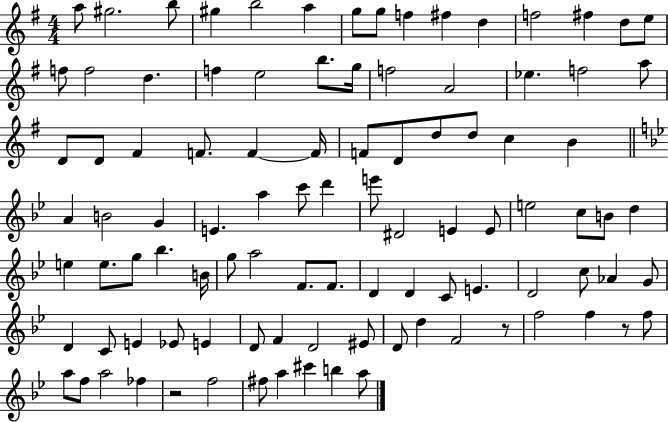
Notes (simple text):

A5/e G#5/h. B5/e G#5/q B5/h A5/q G5/e G5/e F5/q F#5/q D5/q F5/h F#5/q D5/e E5/e F5/e F5/h D5/q. F5/q E5/h B5/e. G5/s F5/h A4/h Eb5/q. F5/h A5/e D4/e D4/e F#4/q F4/e. F4/q F4/s F4/e D4/e D5/e D5/e C5/q B4/q A4/q B4/h G4/q E4/q. A5/q C6/e D6/q E6/e D#4/h E4/q E4/e E5/h C5/e B4/e D5/q E5/q E5/e. G5/e Bb5/q. B4/s G5/e A5/h F4/e. F4/e. D4/q D4/q C4/e E4/q. D4/h C5/e Ab4/q G4/e D4/q C4/e E4/q Eb4/e E4/q D4/e F4/q D4/h E#4/e D4/e D5/q F4/h R/e F5/h F5/q R/e F5/e A5/e F5/e A5/h Fb5/q R/h F5/h F#5/e A5/q C#6/q B5/q A5/e